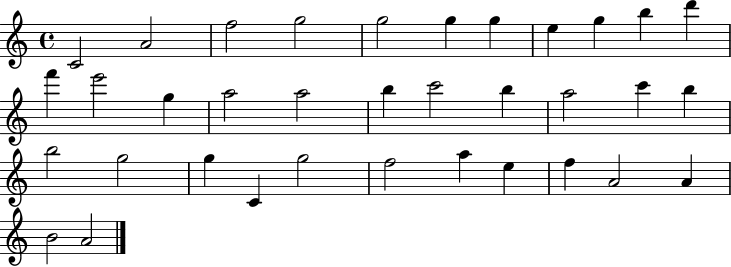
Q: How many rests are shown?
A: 0